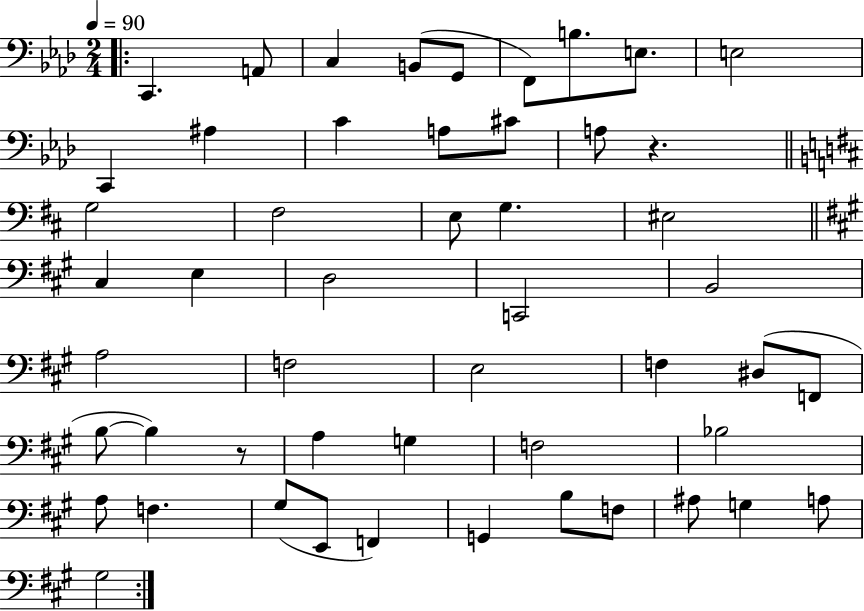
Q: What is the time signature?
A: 2/4